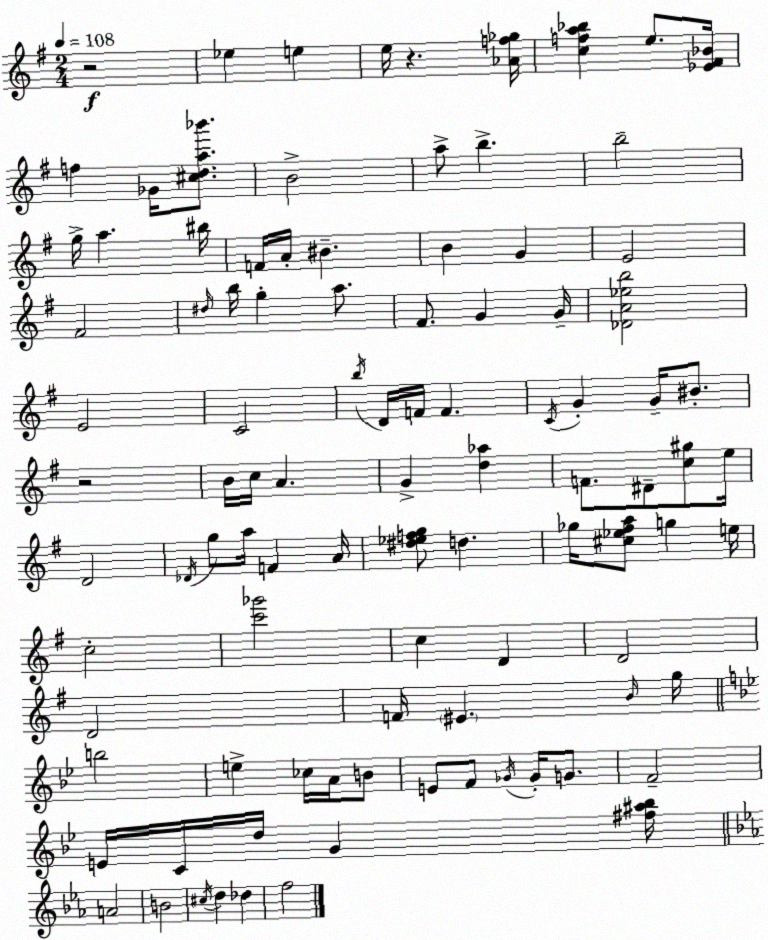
X:1
T:
M:2/4
L:1/8
Q:1/4=108
K:G
!f!z4 | _e2 =e2 | e/2 z3 [_A=f_g]/2 | [c=fa_b]2 e3/2 [_E^F_B]/2 |
=f2 _G/2 [^cda_b']3/2 | !accent!B4 | !accent!a !accent!b3 | !tenuto!b4 |
!accent!g/2 a3 ^b/2 | =F/2 .A/2 !tenuto!^B3 | B2 G2 | E4 |
F4 | {^d/2} b/2 .g2 a3/2 | F3/2 G2 !tenuto!G/2 | [_DA_eb]4 |
E4 | C4 | {/b/2} D/2 =F/2 =F3 | {/C/2} .G2 !tenuto!G/2 .^B3/2 |
z4 | B/2 c/2 A3 | !accent!G2 [d_a]2 | =F3/2 !tenuto!^D [c^g] e/2 |
D4 | {/_D/2} g a/2 =F2 A/2 | [^d_e=fg] =d3 | _g/2 [^c_efa] =g2 =e/2 |
.c4 | [c'_g']4 | c2 D2 | D4 |
D4 | =F/2 ^E3 {B/2} g/2 ||
K:Bb
=b4 | !accent!=e2 _c/2 A/2 =B | =E F {/_G/2} ._G/2 =G3/2 | !tenuto!F4 |
=E/2 C/2 d/2 G2 [^f^ab]/2 ||
K:Cm
=A4 | =B4 | {/^c/2} d2 _d2 | f4 |]